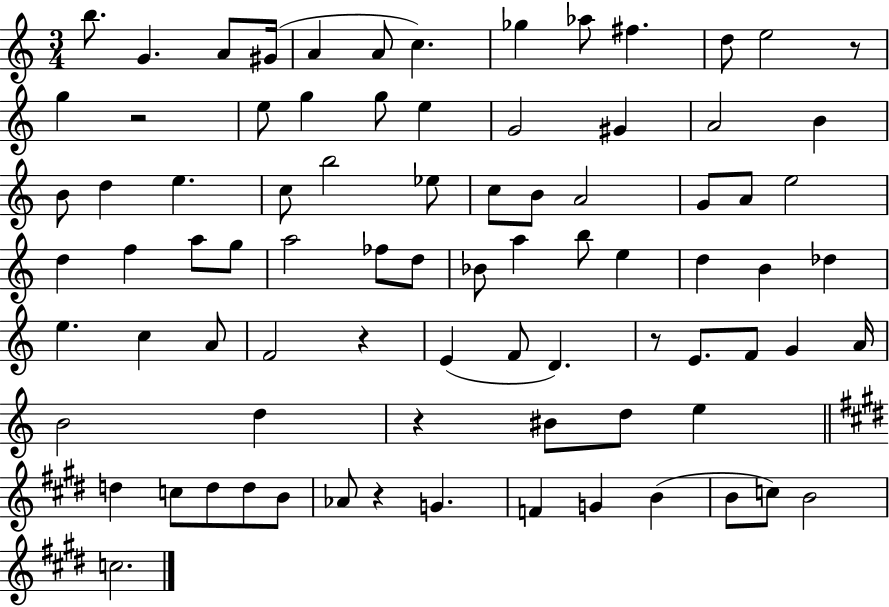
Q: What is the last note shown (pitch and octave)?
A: C5